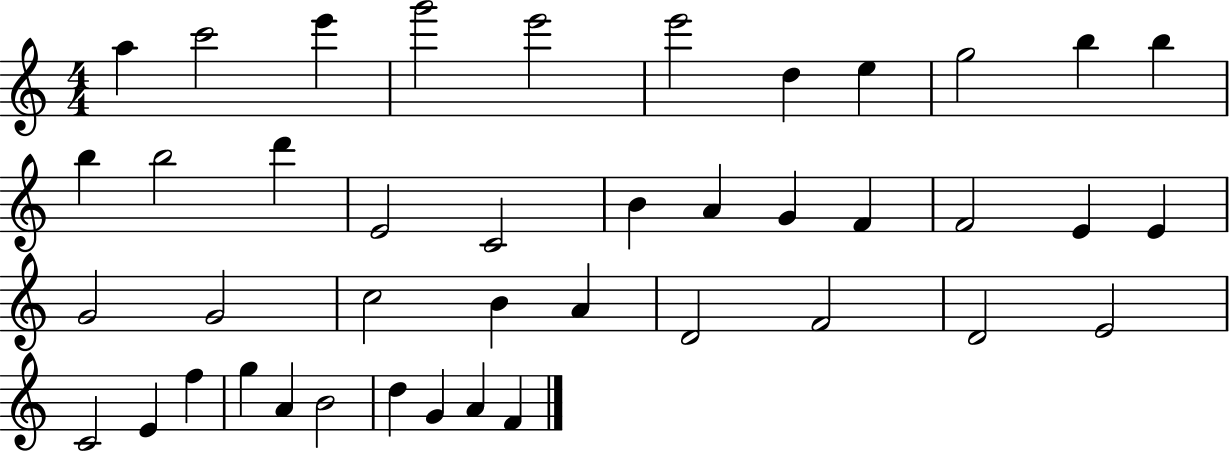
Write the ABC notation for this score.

X:1
T:
M:4/4
L:1/8
K:C
a2 c'4 e'2 | g'4 e'4 | e'4 d2 e2 | g4 b2 b2 |
b2 b4 d'2 | E4 C4 | B2 A2 G2 F2 | F4 E2 E2 |
G4 G4 | c4 B2 A2 | D4 F4 | D4 E4 |
C4 E2 f2 | g2 A2 B4 | d2 G2 A2 F2 |]